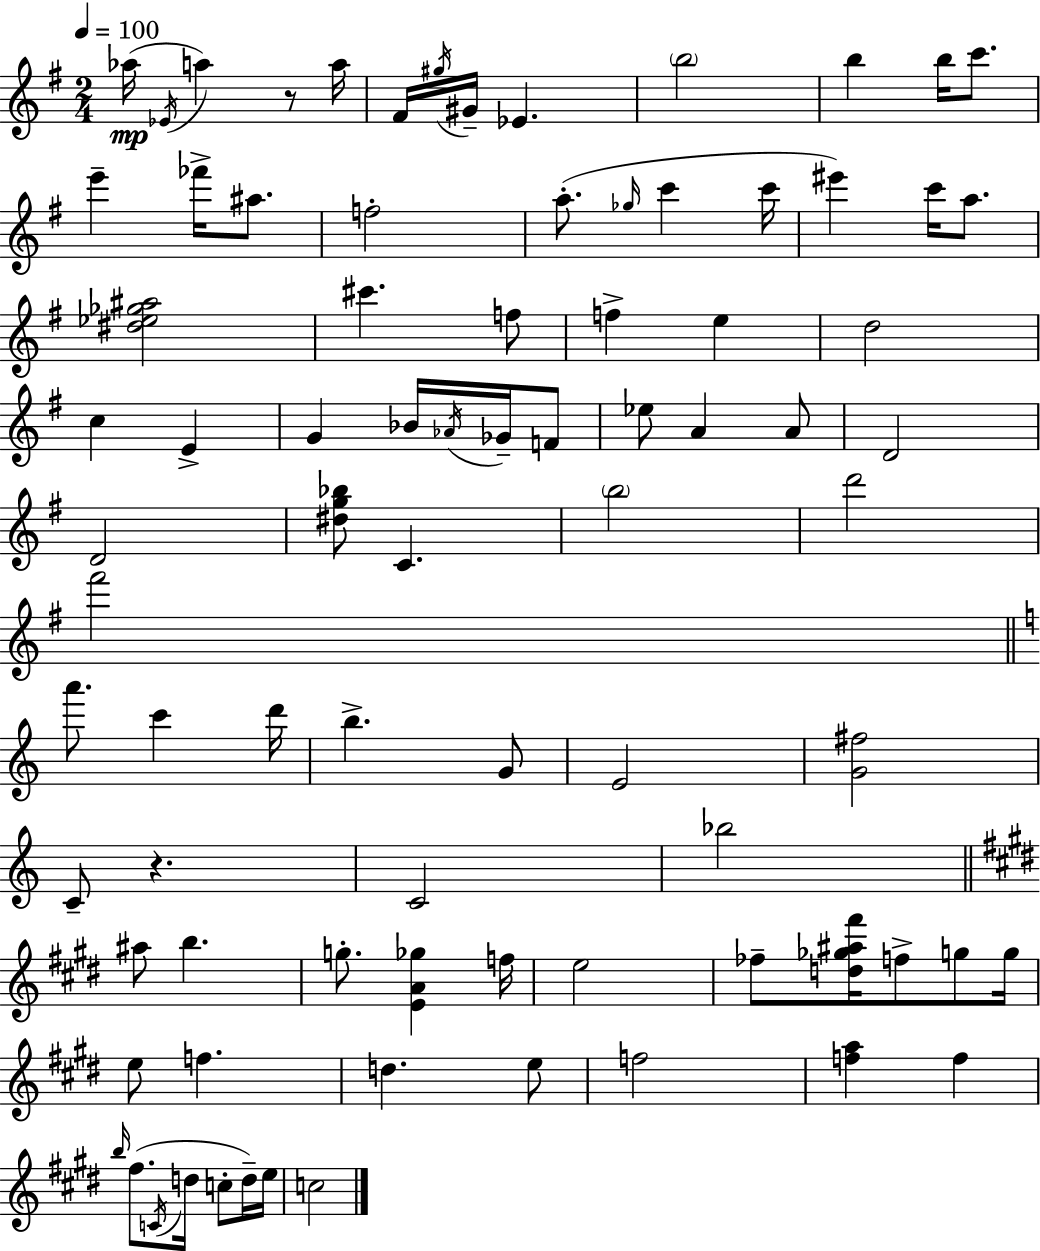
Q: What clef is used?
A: treble